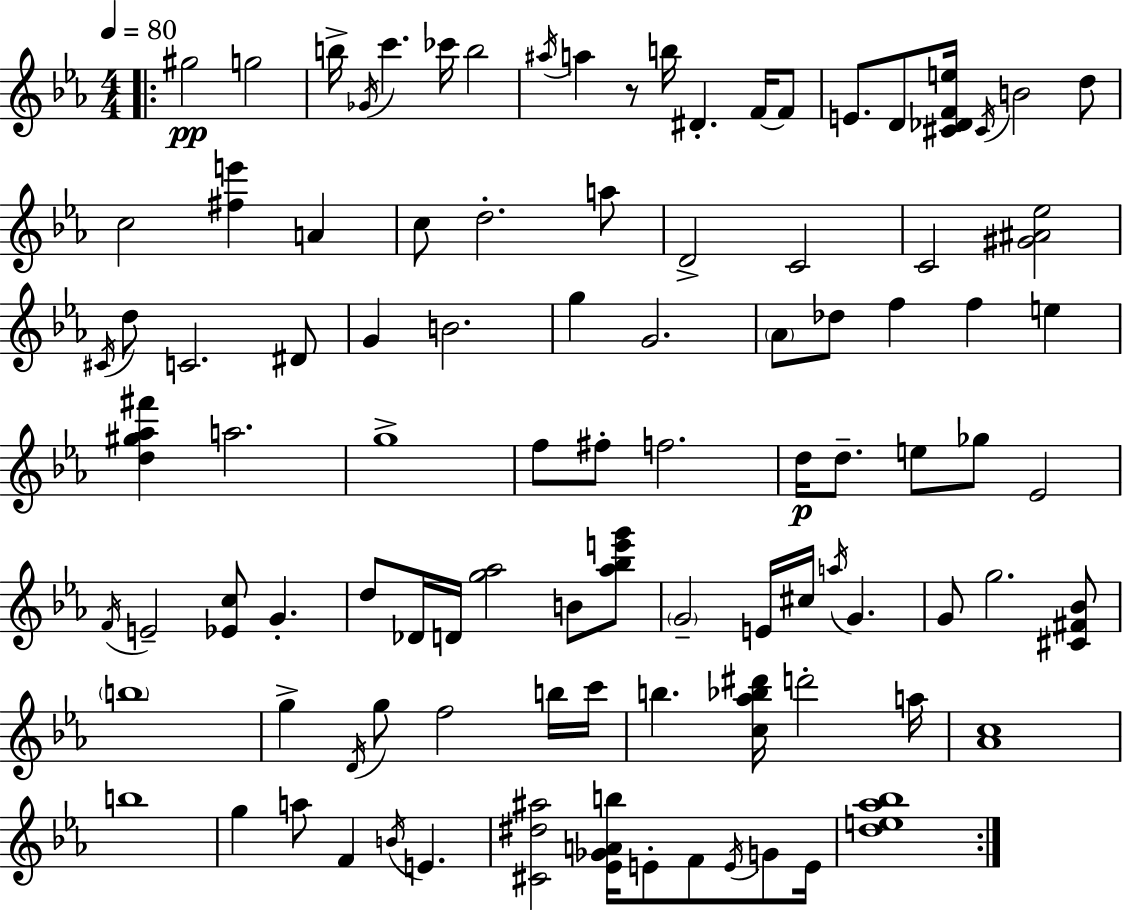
G#5/h G5/h B5/s {Gb4/s} C6/q. Cb6/s B5/h {A#5/s} A5/q R/e B5/s D#4/q. F4/s F4/e E4/e. D4/e [C#4,Db4,F4,E5]/s {C#4/s} B4/h D5/e C5/h [F#5,E6]/q A4/q C5/e D5/h. A5/e D4/h C4/h C4/h [G#4,A#4,Eb5]/h {C#4/s} D5/e C4/h. D#4/e G4/q B4/h. G5/q G4/h. Ab4/e Db5/e F5/q F5/q E5/q [D5,G#5,Ab5,F#6]/q A5/h. G5/w F5/e F#5/e F5/h. D5/s D5/e. E5/e Gb5/e Eb4/h {F4/s} E4/h [Eb4,C5]/e G4/q. D5/e Db4/s D4/s [G5,Ab5]/h B4/e [Ab5,Bb5,E6,G6]/e G4/h E4/s C#5/s {A5/s} G4/q. G4/e G5/h. [C#4,F#4,Bb4]/e B5/w G5/q {D4/s} G5/e F5/h B5/s C6/s B5/q. [C5,Ab5,Bb5,D#6]/s D6/h A5/s [Ab4,C5]/w B5/w G5/q A5/e F4/q {B4/s} E4/q. [C#4,D#5,A#5]/h [Eb4,Gb4,A4,B5]/s E4/e F4/e {E4/s} G4/e E4/s [D5,E5,Ab5,Bb5]/w